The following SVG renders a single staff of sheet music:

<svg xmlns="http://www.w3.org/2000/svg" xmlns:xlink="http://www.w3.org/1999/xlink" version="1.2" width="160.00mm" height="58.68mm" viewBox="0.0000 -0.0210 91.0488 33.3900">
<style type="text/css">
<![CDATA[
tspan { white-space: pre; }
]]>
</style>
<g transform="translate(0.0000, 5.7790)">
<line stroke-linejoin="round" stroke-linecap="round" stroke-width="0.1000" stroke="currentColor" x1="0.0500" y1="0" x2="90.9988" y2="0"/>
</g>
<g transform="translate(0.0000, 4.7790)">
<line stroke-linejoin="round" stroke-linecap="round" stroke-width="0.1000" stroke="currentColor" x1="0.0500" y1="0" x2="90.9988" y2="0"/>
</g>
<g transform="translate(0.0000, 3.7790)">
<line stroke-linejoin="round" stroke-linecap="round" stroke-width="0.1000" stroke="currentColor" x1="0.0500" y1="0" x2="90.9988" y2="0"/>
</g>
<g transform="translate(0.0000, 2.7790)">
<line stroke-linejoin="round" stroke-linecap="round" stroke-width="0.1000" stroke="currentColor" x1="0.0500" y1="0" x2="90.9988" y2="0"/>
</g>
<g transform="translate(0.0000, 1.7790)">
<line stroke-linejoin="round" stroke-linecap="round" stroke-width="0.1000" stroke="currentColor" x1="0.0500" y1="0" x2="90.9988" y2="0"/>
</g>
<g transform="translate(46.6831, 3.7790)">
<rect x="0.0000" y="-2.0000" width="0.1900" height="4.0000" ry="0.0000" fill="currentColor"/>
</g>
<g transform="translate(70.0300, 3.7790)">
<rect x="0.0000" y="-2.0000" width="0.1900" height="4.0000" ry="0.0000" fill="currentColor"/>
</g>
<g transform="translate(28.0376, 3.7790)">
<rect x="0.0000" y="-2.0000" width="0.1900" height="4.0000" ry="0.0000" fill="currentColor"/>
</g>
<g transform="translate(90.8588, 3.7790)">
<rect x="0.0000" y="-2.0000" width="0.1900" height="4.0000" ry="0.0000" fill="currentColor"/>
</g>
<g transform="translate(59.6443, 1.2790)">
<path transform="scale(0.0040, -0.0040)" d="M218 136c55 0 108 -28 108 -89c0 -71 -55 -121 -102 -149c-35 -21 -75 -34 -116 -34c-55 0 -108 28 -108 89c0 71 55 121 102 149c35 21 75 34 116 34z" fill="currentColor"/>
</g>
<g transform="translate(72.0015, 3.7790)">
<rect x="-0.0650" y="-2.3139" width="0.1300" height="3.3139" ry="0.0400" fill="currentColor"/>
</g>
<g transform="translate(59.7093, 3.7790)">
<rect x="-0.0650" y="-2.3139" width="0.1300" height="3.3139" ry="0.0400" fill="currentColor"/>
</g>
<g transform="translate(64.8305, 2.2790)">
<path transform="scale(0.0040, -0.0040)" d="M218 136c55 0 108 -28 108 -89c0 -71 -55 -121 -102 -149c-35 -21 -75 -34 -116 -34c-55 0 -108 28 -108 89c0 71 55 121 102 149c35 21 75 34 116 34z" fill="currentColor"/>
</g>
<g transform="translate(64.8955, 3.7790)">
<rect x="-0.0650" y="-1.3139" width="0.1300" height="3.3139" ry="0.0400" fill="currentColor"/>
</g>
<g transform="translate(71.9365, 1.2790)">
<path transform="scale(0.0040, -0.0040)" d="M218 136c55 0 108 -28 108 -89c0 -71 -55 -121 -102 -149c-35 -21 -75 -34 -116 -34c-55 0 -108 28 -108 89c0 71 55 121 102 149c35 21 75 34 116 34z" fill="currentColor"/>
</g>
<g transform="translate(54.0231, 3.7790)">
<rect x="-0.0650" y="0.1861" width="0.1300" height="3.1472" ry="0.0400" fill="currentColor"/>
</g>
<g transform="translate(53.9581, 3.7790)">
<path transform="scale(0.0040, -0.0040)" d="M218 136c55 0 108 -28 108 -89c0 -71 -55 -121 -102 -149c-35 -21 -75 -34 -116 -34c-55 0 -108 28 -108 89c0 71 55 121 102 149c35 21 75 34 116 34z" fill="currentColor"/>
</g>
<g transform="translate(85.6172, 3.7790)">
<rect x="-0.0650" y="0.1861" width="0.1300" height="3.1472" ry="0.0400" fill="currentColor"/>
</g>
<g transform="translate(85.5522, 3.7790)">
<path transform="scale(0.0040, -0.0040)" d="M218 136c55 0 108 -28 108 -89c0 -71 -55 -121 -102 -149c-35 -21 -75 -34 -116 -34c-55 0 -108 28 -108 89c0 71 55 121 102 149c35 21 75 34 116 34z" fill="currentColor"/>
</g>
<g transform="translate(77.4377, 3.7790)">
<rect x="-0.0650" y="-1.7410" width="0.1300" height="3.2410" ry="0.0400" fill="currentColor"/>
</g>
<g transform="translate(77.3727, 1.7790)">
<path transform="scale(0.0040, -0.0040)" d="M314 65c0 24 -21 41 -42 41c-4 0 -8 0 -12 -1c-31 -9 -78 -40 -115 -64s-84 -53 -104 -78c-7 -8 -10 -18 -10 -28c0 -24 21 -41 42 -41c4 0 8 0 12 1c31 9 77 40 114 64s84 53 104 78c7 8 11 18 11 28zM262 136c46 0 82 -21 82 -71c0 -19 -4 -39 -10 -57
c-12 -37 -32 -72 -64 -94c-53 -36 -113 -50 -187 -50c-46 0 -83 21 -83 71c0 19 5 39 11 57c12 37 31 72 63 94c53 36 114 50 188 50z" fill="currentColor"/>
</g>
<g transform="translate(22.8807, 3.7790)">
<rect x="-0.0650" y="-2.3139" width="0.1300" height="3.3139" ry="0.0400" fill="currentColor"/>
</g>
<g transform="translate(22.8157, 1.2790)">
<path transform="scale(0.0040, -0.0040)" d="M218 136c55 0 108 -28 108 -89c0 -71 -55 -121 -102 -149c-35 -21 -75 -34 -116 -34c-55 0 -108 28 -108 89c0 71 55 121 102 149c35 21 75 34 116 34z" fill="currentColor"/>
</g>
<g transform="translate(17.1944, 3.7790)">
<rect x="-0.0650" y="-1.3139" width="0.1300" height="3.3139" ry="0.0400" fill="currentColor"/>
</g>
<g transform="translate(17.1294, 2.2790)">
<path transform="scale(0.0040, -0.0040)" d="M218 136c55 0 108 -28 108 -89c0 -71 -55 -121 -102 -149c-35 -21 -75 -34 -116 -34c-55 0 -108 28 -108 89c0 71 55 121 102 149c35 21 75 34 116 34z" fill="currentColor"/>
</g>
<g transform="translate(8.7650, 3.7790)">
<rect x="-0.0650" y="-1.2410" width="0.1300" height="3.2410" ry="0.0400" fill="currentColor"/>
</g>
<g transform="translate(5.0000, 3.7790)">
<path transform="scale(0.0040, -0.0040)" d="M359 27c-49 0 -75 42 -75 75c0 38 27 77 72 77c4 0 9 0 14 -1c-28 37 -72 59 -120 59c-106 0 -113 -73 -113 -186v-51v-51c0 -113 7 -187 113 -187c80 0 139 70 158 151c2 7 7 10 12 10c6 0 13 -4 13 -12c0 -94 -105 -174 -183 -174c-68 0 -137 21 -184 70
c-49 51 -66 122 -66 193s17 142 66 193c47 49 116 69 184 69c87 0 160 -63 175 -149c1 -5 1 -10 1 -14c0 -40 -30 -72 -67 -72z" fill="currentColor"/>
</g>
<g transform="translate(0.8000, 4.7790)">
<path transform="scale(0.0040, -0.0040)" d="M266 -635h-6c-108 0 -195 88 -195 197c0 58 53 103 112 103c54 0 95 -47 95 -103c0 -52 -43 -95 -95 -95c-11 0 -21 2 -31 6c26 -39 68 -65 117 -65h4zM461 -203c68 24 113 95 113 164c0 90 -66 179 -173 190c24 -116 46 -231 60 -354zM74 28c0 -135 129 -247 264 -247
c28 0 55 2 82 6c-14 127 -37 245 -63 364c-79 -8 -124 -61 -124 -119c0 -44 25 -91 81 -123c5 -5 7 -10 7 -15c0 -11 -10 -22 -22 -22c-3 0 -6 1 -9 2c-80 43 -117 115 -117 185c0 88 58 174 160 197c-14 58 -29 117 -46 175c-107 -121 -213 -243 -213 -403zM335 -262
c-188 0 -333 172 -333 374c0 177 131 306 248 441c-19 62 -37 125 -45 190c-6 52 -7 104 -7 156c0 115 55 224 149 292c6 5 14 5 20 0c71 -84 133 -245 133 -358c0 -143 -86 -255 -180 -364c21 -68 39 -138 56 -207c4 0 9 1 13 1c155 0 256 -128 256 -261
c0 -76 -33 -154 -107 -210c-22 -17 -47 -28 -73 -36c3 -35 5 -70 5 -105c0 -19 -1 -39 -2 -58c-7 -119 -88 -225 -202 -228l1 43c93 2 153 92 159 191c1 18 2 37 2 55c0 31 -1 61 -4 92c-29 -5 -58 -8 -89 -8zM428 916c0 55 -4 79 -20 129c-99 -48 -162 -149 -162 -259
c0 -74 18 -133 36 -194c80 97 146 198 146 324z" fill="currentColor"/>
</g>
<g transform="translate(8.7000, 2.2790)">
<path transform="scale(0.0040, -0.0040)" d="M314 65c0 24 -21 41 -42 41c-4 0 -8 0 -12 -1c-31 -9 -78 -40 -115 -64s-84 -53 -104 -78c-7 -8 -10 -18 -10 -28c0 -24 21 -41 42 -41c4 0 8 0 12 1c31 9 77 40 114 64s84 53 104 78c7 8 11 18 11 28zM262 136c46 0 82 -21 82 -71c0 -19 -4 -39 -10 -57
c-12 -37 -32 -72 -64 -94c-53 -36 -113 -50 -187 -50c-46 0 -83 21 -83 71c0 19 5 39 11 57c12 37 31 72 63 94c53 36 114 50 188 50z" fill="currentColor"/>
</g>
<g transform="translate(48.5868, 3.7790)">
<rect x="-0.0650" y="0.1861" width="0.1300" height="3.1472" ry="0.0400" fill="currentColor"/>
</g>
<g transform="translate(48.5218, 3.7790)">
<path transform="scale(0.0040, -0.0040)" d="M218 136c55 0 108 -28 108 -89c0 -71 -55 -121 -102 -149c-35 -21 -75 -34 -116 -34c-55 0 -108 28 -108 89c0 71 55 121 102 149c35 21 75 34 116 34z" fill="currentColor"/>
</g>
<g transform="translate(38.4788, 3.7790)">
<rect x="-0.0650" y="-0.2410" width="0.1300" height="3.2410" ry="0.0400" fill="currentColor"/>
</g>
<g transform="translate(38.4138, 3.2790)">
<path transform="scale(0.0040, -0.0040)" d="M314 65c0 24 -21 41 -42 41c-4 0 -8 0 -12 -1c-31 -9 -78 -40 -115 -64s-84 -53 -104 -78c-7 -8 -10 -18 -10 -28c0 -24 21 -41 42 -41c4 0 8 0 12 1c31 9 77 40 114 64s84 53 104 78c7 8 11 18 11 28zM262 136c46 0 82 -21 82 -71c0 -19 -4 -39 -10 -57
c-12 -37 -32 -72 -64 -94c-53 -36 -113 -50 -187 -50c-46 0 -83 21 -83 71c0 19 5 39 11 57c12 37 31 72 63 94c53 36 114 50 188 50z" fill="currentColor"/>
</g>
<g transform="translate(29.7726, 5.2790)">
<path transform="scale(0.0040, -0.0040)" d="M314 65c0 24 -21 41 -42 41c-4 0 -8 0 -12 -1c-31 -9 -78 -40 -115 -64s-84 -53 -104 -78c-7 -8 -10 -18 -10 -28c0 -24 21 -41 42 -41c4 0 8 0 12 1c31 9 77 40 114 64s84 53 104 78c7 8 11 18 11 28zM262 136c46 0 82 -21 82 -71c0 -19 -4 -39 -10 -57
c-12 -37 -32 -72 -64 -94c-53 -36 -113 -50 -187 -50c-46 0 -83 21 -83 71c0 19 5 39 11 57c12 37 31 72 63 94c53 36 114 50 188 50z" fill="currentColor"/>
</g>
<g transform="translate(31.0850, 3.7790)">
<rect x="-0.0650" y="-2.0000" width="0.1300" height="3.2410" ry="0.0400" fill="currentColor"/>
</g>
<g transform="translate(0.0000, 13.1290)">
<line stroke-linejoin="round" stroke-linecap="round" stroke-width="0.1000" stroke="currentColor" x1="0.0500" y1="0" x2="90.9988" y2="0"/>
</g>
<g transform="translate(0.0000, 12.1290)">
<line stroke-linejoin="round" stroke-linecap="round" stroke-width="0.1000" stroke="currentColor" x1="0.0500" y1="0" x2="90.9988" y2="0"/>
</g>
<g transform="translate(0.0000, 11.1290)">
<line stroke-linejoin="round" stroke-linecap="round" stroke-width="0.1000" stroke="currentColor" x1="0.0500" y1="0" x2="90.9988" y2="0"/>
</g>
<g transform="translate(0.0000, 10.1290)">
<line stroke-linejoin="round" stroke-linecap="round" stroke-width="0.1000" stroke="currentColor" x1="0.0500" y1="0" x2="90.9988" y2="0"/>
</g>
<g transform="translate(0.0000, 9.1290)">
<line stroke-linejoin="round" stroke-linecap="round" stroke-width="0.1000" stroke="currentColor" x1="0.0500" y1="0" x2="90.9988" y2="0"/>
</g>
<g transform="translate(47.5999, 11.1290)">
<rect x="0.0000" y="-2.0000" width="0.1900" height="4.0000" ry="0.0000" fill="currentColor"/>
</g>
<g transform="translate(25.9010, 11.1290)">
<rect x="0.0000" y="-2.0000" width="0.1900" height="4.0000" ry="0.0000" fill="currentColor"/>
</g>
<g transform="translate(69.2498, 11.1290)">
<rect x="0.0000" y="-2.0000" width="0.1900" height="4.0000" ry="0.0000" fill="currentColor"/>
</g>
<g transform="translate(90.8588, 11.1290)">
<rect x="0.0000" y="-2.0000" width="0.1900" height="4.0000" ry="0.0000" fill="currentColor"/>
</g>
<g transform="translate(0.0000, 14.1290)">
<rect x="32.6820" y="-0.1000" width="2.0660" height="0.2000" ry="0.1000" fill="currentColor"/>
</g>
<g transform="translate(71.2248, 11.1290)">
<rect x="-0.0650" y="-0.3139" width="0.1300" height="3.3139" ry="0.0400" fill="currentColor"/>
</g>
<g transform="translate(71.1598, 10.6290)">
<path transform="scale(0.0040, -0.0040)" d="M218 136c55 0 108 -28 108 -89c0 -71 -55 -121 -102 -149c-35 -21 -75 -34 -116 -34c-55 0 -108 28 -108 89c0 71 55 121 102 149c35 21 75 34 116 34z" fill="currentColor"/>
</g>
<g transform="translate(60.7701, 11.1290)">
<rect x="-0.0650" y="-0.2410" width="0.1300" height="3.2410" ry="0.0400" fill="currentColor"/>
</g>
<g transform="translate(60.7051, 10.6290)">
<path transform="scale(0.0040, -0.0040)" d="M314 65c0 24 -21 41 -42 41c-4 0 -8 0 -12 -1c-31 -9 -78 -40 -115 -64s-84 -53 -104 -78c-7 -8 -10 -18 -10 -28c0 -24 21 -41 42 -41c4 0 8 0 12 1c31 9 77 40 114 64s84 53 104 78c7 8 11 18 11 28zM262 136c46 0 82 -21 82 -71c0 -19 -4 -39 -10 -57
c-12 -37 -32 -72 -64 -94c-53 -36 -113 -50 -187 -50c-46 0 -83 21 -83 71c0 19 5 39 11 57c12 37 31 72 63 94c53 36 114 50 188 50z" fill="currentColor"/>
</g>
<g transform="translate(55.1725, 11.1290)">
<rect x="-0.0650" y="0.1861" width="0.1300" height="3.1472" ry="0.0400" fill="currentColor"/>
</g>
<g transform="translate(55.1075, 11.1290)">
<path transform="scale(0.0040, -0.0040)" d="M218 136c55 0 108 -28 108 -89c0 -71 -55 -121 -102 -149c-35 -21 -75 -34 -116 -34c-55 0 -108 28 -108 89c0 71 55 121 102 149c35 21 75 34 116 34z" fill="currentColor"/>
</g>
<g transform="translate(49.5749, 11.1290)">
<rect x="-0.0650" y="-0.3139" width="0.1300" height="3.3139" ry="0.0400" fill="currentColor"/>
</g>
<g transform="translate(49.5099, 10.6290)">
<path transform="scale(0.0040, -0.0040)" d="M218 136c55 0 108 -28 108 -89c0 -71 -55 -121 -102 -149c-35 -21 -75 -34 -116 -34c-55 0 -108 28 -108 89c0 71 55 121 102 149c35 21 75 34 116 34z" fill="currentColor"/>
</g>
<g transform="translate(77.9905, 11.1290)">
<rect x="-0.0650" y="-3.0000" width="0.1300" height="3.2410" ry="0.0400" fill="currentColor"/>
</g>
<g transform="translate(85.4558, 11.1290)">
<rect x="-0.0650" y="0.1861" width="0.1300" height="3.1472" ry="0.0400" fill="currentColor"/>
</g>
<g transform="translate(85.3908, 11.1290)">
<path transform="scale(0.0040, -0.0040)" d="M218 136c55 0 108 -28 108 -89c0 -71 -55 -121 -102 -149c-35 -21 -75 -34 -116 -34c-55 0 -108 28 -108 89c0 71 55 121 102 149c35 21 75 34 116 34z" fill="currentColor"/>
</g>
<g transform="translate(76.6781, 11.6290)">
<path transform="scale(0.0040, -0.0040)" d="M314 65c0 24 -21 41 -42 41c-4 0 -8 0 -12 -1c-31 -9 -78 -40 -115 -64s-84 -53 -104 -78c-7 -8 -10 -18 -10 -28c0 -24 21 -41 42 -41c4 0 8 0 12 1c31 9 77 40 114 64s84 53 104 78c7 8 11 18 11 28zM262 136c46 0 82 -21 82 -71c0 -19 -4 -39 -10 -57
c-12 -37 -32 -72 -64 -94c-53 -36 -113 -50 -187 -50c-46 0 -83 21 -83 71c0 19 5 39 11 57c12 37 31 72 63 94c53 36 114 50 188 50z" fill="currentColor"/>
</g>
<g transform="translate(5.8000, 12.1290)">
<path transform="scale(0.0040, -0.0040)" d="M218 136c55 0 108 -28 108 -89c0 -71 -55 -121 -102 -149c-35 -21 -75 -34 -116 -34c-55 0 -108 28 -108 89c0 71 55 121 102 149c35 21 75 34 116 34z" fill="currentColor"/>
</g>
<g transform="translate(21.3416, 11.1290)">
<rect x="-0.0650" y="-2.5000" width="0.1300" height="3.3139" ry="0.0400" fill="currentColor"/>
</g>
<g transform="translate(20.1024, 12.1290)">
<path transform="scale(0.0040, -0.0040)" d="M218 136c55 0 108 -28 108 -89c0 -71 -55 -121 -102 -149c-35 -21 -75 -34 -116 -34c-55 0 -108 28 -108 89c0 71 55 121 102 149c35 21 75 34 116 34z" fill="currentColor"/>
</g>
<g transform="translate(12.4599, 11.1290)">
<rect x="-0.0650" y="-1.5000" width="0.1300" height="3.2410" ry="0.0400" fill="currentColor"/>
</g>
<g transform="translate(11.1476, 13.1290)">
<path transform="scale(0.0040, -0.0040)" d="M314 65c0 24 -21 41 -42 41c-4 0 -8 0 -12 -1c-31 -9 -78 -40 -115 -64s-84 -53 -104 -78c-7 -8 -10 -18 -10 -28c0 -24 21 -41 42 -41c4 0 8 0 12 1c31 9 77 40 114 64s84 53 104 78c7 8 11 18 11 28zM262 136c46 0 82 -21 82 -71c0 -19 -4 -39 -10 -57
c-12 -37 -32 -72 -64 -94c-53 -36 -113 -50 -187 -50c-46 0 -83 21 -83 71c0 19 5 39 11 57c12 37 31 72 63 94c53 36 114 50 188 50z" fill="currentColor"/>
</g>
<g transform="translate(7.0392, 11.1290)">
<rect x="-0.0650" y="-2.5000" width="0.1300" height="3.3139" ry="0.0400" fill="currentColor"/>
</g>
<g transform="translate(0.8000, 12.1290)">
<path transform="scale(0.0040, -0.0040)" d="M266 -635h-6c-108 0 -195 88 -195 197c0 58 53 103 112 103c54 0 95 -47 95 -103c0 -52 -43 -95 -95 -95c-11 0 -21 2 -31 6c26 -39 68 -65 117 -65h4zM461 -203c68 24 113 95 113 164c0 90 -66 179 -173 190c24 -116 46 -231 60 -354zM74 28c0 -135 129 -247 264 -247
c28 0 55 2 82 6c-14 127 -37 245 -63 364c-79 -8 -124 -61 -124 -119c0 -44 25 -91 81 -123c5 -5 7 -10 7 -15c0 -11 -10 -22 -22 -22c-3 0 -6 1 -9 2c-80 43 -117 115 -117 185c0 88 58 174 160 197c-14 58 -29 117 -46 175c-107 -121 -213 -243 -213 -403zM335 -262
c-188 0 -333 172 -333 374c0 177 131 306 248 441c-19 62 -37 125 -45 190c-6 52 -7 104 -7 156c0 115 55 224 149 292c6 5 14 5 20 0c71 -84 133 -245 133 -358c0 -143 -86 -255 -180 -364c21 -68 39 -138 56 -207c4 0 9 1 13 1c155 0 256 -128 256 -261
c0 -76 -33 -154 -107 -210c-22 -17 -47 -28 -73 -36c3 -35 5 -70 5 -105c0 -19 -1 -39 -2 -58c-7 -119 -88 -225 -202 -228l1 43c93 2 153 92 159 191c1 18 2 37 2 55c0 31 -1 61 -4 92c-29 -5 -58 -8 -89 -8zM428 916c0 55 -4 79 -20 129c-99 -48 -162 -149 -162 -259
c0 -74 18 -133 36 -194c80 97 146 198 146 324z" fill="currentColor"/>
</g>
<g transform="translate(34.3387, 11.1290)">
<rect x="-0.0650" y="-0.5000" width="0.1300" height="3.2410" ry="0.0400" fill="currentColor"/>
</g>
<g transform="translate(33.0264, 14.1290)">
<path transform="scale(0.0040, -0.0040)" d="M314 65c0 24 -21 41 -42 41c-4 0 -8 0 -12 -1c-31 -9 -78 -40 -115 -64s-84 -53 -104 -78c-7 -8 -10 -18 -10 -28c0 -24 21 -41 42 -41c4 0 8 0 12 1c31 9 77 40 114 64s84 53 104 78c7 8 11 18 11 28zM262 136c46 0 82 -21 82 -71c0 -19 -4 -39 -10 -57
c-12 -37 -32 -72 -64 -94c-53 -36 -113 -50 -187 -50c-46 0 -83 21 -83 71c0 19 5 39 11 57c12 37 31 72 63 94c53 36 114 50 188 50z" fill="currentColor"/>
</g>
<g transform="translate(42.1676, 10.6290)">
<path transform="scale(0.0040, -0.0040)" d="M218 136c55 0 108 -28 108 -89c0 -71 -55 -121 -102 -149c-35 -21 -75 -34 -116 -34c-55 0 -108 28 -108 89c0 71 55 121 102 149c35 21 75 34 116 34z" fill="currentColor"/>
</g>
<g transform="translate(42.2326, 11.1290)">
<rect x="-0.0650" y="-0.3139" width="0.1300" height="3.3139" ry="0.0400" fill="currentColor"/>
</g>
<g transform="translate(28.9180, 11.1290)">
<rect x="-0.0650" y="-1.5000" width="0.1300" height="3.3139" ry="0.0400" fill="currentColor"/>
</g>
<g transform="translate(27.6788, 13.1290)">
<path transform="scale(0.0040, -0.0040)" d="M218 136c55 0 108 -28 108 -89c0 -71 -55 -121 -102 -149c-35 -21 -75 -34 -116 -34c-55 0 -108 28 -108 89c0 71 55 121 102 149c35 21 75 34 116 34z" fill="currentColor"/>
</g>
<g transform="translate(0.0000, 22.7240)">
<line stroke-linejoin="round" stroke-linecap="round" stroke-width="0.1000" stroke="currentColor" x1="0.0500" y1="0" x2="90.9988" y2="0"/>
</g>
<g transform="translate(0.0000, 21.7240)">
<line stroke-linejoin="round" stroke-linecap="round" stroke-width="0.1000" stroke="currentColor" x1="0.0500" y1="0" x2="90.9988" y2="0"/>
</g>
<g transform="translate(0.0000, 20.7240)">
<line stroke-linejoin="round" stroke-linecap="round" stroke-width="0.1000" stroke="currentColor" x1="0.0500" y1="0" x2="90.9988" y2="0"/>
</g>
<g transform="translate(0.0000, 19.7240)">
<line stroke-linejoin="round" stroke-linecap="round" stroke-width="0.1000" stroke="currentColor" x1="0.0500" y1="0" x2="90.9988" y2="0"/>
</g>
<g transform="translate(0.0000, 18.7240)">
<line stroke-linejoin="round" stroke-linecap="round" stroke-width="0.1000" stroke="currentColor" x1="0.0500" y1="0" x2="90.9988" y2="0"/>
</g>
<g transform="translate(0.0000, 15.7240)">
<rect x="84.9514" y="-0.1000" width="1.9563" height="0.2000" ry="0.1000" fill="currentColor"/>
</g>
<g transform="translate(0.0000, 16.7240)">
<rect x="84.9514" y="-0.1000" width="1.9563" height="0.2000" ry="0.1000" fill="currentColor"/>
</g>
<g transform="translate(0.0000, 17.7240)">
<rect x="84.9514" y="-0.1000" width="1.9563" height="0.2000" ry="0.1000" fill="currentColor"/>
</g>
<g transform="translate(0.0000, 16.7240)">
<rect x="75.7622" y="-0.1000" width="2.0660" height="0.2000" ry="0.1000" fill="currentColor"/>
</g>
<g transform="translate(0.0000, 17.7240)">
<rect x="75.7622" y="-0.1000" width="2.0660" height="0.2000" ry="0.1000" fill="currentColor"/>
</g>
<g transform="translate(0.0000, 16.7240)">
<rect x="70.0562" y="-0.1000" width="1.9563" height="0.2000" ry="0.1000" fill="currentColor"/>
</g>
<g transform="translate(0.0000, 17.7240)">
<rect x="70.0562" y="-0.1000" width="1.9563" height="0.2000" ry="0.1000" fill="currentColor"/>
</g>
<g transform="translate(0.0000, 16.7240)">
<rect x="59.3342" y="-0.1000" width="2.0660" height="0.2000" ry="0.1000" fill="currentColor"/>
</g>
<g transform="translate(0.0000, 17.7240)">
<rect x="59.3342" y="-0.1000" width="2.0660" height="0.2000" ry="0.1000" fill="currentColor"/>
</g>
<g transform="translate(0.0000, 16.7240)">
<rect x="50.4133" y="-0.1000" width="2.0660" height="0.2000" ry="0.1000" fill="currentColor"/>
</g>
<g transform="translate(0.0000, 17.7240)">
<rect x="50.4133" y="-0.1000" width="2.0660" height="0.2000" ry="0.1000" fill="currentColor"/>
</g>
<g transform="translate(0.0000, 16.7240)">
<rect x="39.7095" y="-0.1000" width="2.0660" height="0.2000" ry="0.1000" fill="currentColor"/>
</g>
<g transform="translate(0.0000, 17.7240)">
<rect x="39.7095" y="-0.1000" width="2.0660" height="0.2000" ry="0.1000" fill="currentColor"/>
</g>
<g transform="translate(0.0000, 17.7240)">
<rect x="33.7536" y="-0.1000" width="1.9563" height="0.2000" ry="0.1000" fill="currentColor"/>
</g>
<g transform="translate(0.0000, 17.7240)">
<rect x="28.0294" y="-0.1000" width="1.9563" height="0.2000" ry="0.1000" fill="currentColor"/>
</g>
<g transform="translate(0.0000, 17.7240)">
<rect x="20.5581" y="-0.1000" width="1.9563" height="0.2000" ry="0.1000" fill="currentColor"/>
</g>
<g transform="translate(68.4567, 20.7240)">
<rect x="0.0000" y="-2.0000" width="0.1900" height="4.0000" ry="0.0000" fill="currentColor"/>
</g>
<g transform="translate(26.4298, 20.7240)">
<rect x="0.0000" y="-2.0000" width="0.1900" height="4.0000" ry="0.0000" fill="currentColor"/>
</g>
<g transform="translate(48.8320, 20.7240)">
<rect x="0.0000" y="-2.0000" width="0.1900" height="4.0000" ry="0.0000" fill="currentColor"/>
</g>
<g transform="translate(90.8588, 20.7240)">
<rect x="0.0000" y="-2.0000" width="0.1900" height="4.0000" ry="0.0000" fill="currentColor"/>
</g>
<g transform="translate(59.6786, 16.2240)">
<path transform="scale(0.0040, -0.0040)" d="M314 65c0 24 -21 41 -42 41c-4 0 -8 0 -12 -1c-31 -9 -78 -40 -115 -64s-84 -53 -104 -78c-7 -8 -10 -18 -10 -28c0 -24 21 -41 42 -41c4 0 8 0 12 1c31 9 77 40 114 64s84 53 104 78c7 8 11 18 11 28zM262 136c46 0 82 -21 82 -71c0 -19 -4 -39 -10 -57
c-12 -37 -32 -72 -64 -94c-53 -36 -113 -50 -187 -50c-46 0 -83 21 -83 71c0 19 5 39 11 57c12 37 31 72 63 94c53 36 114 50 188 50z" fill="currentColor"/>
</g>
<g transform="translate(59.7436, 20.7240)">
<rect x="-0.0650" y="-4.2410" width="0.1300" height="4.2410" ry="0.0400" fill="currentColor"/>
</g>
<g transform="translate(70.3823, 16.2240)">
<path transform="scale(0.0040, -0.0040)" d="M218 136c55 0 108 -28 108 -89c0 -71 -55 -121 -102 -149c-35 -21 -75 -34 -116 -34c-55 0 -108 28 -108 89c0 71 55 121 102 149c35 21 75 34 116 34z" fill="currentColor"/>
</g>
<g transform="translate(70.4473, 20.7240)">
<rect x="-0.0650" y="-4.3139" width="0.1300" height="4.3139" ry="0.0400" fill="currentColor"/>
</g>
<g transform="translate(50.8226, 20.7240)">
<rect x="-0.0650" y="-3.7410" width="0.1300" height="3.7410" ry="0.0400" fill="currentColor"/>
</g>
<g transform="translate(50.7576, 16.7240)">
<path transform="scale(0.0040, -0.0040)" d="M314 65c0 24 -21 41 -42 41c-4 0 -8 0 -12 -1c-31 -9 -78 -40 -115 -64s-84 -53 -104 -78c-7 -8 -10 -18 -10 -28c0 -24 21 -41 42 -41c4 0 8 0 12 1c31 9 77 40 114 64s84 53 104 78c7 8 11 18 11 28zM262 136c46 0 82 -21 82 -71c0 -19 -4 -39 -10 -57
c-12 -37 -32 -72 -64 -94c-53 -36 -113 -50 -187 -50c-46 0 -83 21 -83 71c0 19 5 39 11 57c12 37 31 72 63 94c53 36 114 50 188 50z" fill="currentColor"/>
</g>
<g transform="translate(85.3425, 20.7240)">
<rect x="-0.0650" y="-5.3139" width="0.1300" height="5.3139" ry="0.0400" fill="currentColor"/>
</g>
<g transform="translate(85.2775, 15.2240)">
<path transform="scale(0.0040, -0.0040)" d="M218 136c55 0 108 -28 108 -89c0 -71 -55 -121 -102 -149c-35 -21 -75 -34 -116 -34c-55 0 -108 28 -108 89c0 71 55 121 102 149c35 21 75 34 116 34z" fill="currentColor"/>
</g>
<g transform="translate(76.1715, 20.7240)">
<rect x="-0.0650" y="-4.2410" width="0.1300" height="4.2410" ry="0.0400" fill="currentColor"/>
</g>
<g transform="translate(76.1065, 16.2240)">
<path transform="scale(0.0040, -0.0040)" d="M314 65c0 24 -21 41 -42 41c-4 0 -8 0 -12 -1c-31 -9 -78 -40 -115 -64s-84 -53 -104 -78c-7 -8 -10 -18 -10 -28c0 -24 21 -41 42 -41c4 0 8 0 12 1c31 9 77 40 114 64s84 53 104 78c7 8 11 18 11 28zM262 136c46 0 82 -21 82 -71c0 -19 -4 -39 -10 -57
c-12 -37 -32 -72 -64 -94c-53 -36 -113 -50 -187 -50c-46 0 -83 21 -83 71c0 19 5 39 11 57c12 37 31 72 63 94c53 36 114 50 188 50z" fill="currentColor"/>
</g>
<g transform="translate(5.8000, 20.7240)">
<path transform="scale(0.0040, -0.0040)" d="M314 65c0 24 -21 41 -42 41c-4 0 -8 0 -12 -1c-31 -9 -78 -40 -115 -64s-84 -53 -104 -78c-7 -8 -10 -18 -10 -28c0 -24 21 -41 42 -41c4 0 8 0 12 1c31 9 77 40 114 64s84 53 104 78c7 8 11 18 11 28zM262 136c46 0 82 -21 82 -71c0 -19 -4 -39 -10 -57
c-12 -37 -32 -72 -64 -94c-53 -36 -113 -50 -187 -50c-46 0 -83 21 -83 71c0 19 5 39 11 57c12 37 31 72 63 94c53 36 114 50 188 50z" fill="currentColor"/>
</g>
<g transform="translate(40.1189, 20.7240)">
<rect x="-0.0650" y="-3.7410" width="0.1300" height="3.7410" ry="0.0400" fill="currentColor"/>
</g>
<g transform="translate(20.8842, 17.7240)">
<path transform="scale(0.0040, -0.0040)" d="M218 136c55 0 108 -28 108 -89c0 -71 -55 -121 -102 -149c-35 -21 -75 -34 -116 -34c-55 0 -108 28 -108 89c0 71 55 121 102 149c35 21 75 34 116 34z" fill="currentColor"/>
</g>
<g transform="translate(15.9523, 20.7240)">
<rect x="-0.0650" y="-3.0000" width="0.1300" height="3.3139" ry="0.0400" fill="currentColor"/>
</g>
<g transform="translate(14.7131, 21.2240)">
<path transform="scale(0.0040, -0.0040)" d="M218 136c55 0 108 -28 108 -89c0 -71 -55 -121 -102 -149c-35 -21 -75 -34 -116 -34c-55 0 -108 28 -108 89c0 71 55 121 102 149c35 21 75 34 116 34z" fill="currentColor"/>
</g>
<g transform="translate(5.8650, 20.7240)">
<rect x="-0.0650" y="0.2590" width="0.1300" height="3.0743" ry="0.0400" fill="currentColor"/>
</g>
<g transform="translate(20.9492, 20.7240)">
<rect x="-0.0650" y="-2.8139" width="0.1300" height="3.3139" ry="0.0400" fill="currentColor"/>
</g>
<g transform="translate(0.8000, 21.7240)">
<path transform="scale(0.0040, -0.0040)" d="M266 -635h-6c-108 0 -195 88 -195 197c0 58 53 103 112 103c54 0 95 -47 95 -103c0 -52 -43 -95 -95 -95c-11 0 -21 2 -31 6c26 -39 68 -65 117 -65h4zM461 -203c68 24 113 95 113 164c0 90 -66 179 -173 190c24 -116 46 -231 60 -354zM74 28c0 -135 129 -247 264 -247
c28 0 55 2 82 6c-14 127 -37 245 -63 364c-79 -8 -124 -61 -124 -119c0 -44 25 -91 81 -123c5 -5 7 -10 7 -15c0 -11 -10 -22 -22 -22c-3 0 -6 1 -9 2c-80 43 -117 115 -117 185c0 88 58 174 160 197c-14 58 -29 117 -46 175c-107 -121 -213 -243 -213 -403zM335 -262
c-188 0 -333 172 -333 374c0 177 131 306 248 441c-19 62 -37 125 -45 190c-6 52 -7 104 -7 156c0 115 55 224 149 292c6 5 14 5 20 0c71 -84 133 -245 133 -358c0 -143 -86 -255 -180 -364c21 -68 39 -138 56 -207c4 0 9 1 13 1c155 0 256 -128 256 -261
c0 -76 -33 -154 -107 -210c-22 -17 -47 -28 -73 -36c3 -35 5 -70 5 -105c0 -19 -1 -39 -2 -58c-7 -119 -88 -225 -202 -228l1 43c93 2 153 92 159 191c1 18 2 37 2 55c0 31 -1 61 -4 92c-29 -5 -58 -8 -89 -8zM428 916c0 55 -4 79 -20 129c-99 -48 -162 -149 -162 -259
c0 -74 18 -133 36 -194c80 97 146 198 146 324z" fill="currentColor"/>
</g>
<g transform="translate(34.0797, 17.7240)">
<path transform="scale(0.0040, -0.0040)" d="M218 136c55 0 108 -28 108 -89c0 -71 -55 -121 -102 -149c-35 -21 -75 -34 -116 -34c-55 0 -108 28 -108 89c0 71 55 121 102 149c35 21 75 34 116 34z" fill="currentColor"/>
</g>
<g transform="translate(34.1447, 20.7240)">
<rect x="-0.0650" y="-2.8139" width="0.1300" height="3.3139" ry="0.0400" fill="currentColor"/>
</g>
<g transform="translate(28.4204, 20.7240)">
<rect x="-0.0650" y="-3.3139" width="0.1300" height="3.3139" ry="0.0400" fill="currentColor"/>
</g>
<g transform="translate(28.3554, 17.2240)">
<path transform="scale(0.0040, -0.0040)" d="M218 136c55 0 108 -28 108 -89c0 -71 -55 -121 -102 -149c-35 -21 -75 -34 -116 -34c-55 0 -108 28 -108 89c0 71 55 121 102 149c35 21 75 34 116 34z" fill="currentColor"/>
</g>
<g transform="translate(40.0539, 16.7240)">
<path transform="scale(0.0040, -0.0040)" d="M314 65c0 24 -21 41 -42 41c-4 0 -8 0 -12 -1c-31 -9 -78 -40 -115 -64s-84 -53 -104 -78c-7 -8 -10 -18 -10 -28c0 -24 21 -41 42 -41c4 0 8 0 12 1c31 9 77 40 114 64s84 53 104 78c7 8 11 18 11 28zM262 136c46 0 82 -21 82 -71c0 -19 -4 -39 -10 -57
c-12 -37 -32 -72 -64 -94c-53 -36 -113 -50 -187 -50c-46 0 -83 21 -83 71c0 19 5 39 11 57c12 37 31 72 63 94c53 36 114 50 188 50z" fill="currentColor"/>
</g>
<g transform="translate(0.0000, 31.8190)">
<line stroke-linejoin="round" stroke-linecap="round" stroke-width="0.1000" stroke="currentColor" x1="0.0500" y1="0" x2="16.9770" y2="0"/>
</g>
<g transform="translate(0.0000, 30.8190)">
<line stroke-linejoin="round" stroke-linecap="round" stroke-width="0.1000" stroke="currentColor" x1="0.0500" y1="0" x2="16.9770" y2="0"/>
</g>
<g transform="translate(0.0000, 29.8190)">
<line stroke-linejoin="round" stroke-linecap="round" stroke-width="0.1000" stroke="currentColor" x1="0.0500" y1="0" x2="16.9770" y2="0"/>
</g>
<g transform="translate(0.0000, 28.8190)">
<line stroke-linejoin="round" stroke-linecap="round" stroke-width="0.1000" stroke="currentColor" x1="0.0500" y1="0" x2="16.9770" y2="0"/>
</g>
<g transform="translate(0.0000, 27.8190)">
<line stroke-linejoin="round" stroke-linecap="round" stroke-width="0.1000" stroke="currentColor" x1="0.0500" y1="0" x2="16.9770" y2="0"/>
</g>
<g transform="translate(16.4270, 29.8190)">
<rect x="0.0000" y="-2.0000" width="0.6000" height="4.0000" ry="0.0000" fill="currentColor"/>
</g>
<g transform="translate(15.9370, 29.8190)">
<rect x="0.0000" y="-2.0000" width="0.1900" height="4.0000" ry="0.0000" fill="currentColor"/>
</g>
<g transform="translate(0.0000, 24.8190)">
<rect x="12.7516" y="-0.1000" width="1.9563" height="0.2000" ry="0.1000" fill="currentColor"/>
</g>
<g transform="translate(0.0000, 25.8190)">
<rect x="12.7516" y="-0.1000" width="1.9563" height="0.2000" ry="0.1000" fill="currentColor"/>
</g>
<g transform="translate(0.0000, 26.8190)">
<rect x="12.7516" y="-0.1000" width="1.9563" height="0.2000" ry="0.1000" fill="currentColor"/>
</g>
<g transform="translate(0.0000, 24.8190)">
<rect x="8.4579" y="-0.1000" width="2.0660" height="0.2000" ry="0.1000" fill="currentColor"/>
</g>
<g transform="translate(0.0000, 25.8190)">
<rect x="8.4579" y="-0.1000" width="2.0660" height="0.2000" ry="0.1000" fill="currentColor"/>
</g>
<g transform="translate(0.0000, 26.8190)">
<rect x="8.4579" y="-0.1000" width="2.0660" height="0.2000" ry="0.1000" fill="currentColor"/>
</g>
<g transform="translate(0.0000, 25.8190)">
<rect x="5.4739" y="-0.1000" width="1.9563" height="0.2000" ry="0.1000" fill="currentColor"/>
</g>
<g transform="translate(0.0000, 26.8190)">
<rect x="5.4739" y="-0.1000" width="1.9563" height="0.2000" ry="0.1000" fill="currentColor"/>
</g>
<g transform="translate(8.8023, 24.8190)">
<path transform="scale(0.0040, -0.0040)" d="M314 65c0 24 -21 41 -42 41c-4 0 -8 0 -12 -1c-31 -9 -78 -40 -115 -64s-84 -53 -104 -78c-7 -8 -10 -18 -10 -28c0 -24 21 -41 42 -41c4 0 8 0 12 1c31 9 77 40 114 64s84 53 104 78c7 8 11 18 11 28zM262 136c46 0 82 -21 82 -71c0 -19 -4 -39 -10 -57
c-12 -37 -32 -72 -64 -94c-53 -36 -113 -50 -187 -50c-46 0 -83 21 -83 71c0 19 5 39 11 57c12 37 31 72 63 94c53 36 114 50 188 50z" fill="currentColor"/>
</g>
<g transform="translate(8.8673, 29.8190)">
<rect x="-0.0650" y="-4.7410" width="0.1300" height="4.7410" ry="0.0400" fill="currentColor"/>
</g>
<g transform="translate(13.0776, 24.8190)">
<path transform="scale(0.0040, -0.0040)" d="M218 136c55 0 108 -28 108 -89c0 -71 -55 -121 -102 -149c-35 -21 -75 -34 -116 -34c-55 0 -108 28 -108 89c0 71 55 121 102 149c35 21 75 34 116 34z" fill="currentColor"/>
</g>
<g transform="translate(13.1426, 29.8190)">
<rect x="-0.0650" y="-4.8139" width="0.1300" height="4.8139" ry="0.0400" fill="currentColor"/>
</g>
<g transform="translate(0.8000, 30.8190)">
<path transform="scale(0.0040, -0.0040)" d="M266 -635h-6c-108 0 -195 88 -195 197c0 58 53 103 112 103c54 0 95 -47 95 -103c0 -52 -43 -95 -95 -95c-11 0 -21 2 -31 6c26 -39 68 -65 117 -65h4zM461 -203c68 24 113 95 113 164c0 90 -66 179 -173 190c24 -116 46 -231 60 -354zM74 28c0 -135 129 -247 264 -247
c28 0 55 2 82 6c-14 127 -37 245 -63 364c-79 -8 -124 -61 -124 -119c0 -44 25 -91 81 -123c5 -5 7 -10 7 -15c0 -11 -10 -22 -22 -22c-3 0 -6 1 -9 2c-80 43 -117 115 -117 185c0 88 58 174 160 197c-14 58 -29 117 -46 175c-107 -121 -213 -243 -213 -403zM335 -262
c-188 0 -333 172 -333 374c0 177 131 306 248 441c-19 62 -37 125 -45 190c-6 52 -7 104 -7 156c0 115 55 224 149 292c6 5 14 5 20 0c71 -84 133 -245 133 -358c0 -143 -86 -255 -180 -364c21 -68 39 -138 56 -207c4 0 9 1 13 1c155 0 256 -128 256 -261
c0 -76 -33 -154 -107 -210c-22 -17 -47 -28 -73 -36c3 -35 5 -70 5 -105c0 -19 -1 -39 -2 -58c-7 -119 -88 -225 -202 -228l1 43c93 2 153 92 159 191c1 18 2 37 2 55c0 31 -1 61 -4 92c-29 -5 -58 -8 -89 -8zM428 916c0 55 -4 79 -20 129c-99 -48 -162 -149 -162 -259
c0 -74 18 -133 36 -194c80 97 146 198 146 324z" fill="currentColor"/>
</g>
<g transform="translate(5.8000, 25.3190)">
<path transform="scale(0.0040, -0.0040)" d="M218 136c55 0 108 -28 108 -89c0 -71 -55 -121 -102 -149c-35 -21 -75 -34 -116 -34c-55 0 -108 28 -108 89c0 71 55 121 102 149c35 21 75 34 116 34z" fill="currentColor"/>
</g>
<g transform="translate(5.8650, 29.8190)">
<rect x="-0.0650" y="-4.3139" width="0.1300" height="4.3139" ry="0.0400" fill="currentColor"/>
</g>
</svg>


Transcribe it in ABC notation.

X:1
T:
M:C
L:1/8
K:C
e4 e2 g2 | F4 c4 | B2 B2 g2 e2 | g2 f4 B2 |
G2 E4 G2 | E2 C4 c2 | c2 B2 c4 | c2 A4 B2 |
B4 A2 a2 | b2 a2 c'4 | c'4 d'4 | d'2 d'4 f'2 |
d'2 e'4 e'2 |]